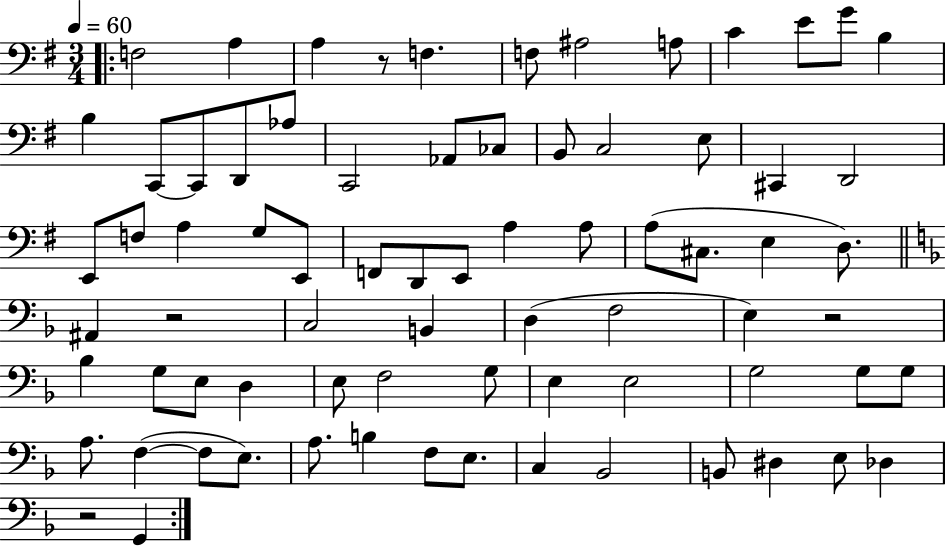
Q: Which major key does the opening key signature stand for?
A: G major